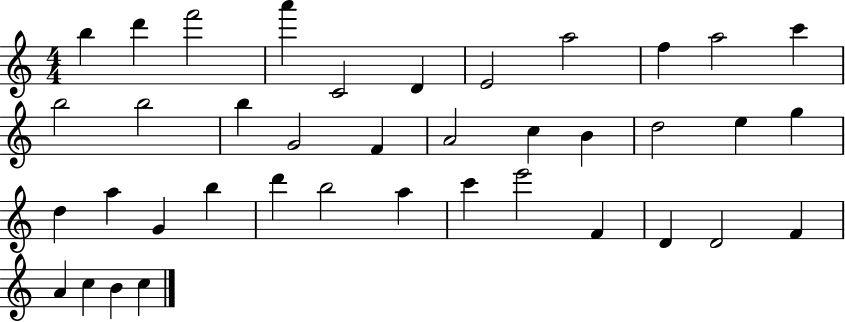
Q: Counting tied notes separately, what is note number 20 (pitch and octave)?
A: D5